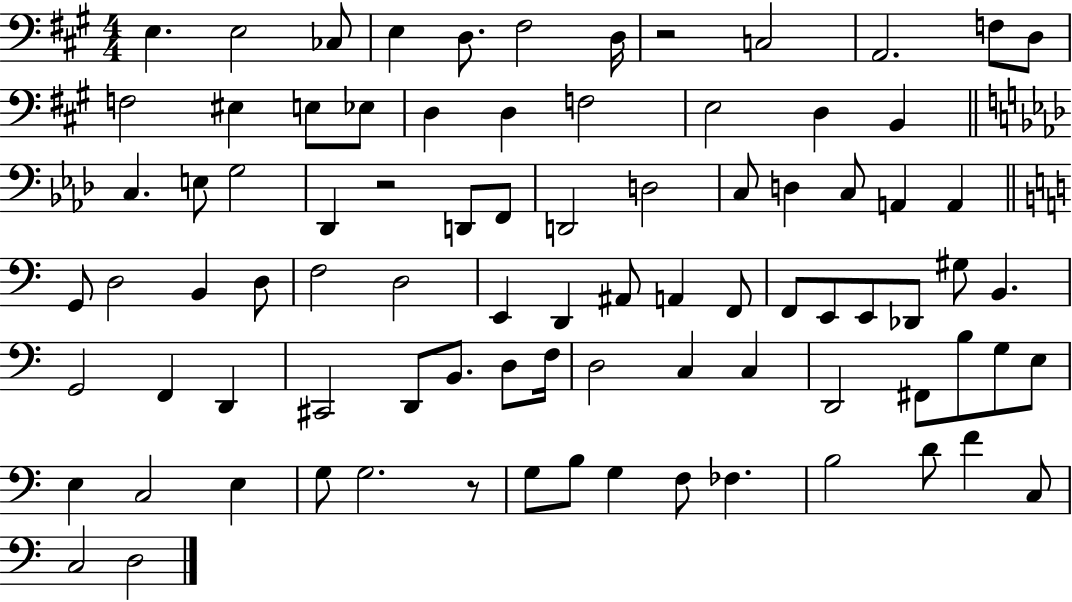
X:1
T:
M:4/4
L:1/8
K:A clef=bass
E,3 E,4 _C, | E,2 D,3/2 F,4 D,/2 | z4 =C,4 | A,,6 =F, D, |
=F,4 ^E,2 =E, _E, | D,2 D,2 =F,4 | E,4 D,2 B,,2 ||
K:Fm clef=bass
C,3 =E, G,4 | D,,2 z4 =D,, F,, | =D,,4 =D,4 | C, =D,2 C, =A,,2 =A,,2 ||
K:C clef=bass
G,, D,4 B,,2 D, | F,4 D,4 | E,,2 D,,2 ^A,, =A,,2 F,, | F,, E,, E,, _D,, ^G, B,,3 |
G,,4 F,,2 D,,2 | ^C,,4 D,, B,,3/2 D, F,/2 | D,4 C,2 C,2 | D,,4 ^F,, B, G, E, |
E,2 C,4 E,2 | G, G,6 z | G, B, G,2 F, _F,3 | B,4 D F2 C, |
C,4 D,4 |]